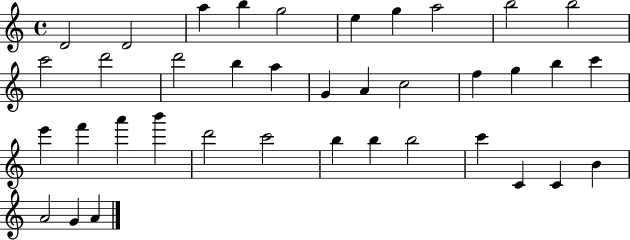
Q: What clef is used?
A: treble